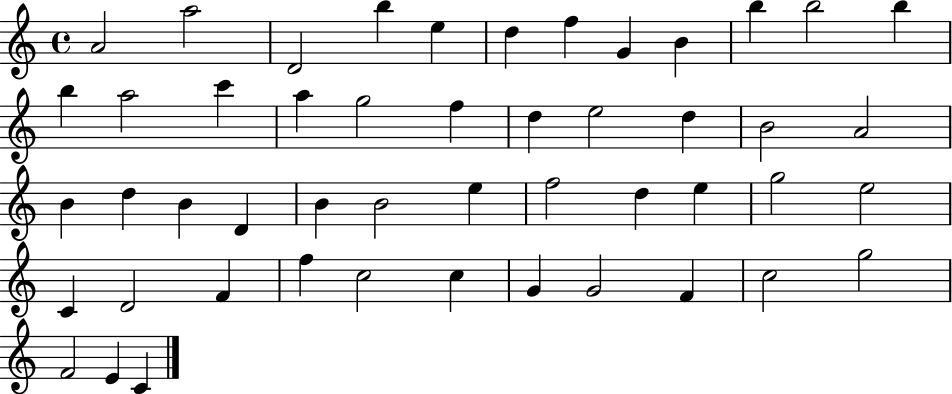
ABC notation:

X:1
T:
M:C
L:1/8
K:C
A4 a4 | D4 b2 e2 | d2 f2 G2 B2 | b2 b4 b2 |
b2 a4 c'2 | a2 g4 f2 | d2 e4 d2 | B4 A4 |
B2 d2 B2 D2 | B2 B4 e2 | f4 d2 e2 | g4 e4 |
C2 D4 F2 | f2 c4 c2 | G2 G4 F2 | c4 g4 |
F4 E2 C2 |]